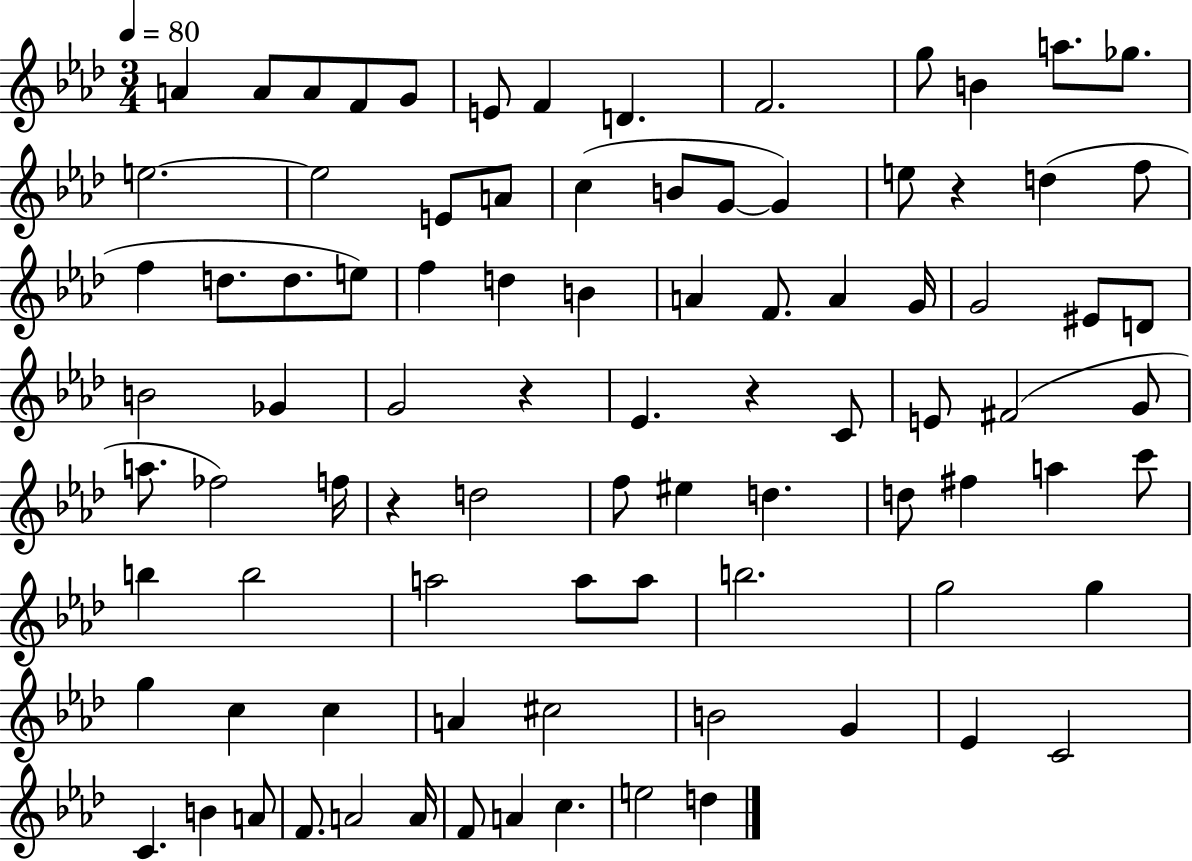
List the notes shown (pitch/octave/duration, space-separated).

A4/q A4/e A4/e F4/e G4/e E4/e F4/q D4/q. F4/h. G5/e B4/q A5/e. Gb5/e. E5/h. E5/h E4/e A4/e C5/q B4/e G4/e G4/q E5/e R/q D5/q F5/e F5/q D5/e. D5/e. E5/e F5/q D5/q B4/q A4/q F4/e. A4/q G4/s G4/h E#4/e D4/e B4/h Gb4/q G4/h R/q Eb4/q. R/q C4/e E4/e F#4/h G4/e A5/e. Fb5/h F5/s R/q D5/h F5/e E#5/q D5/q. D5/e F#5/q A5/q C6/e B5/q B5/h A5/h A5/e A5/e B5/h. G5/h G5/q G5/q C5/q C5/q A4/q C#5/h B4/h G4/q Eb4/q C4/h C4/q. B4/q A4/e F4/e. A4/h A4/s F4/e A4/q C5/q. E5/h D5/q